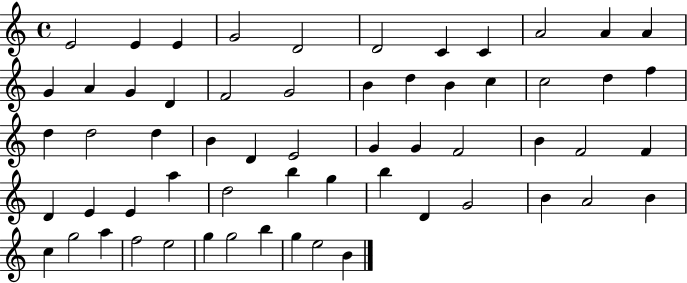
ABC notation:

X:1
T:
M:C
L:1/8
K:C
E4 E2 E2 | G4 D4 | D4 C2 C2 | A4 A2 A2 |
G2 A2 G2 D2 | F4 G4 | B2 d2 B2 c2 | c4 d2 f2 |
d2 d4 d2 | B2 D2 E4 | G2 G2 F4 | B2 F4 F2 |
D2 E2 E2 a2 | d4 b2 g2 | b2 D2 G4 | B2 A4 B2 |
c2 g4 a2 | f4 e4 | g2 g4 b2 | g2 e4 B2 |]